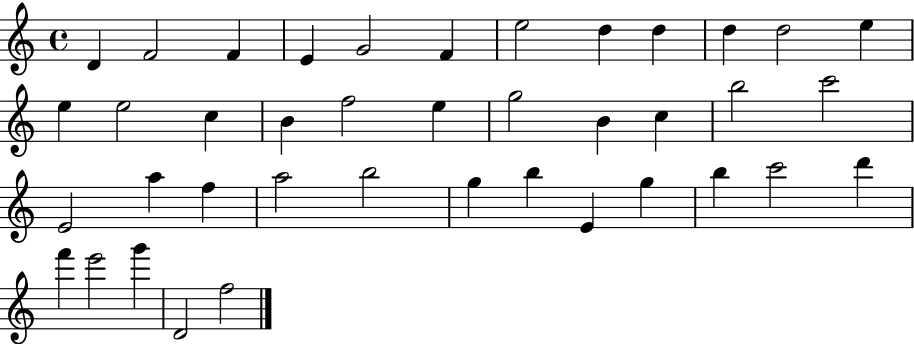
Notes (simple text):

D4/q F4/h F4/q E4/q G4/h F4/q E5/h D5/q D5/q D5/q D5/h E5/q E5/q E5/h C5/q B4/q F5/h E5/q G5/h B4/q C5/q B5/h C6/h E4/h A5/q F5/q A5/h B5/h G5/q B5/q E4/q G5/q B5/q C6/h D6/q F6/q E6/h G6/q D4/h F5/h